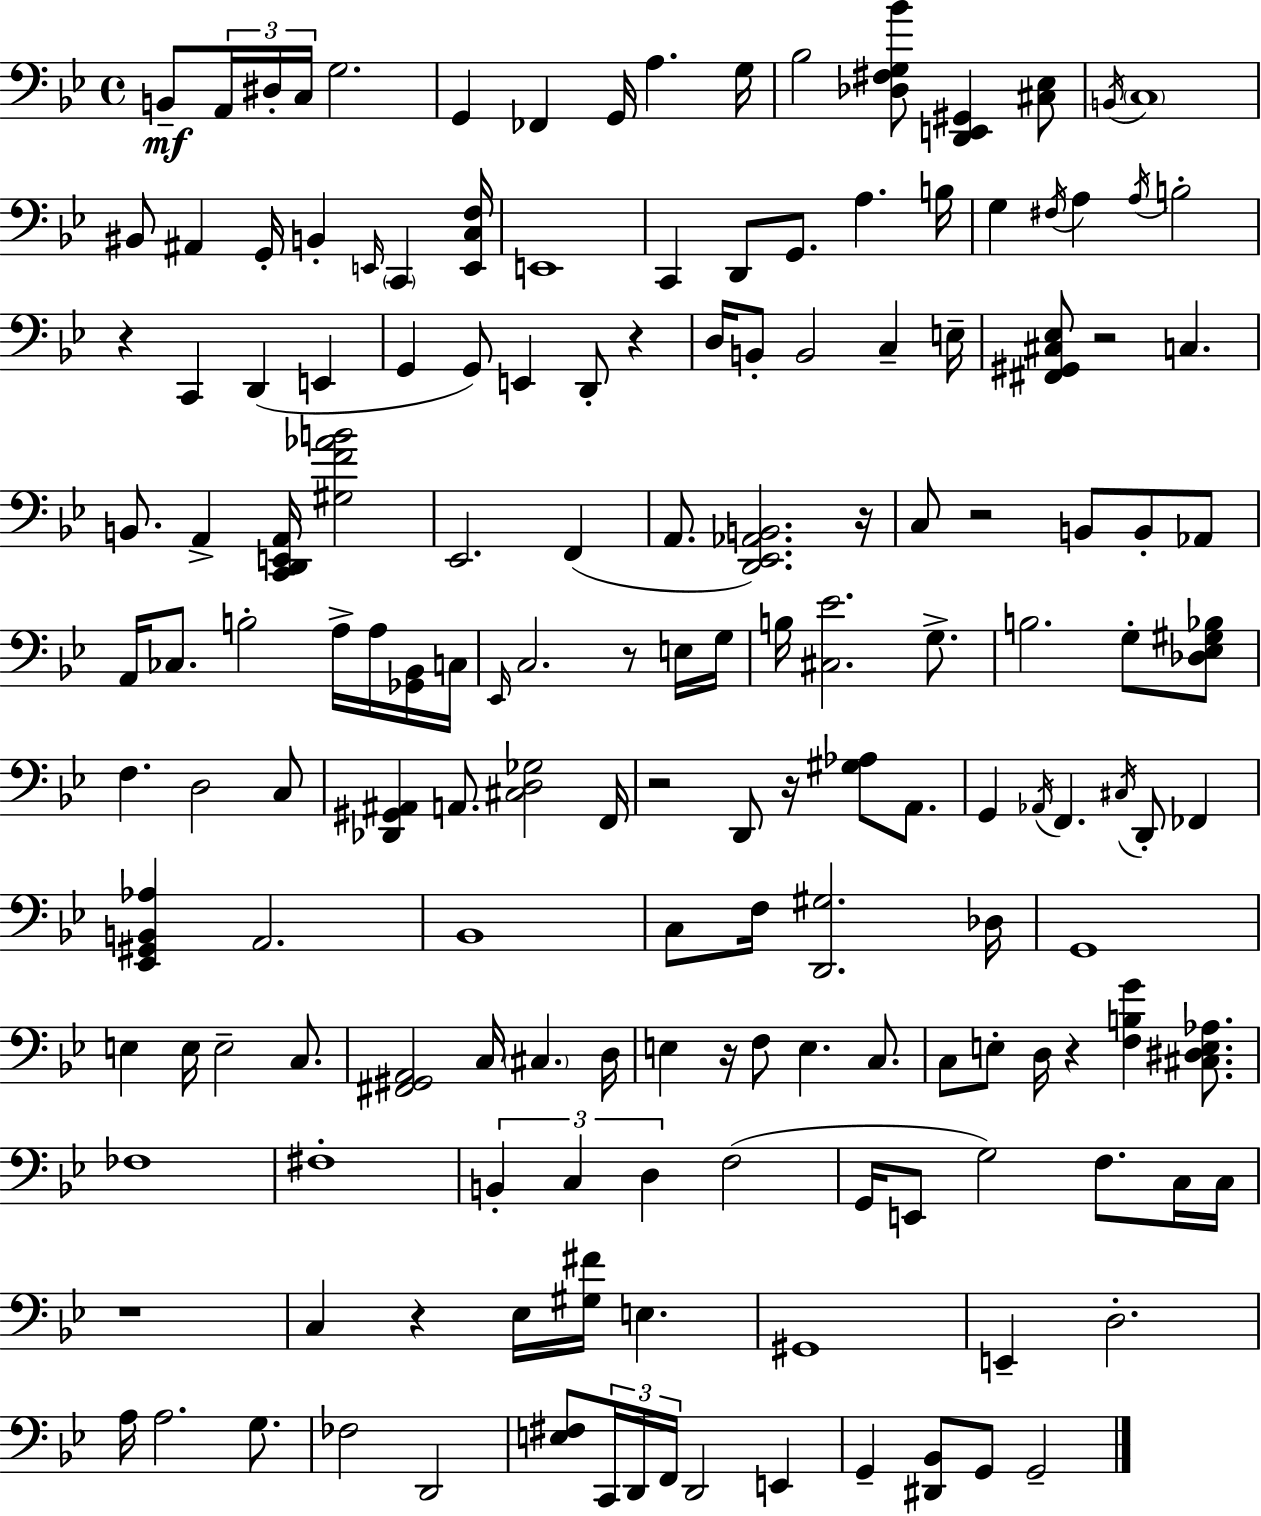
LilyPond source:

{
  \clef bass
  \time 4/4
  \defaultTimeSignature
  \key bes \major
  b,8--\mf \tuplet 3/2 { a,16 dis16-. c16 } g2. | g,4 fes,4 g,16 a4. g16 | bes2 <des fis g bes'>8 <d, e, gis,>4 <cis ees>8 | \acciaccatura { b,16 } \parenthesize c1 | \break bis,8 ais,4 g,16-. b,4-. \grace { e,16 } \parenthesize c,4 <e, c f>16 | e,1 | c,4 d,8 g,8. a4. b16 | g4 \acciaccatura { fis16 } a4 \acciaccatura { a16 } b2-. | \break r4 c,4 d,4( e,4 | g,4 g,8) e,4 d,8-. r4 | d16 b,8-. b,2 c4-- e16-- | <fis, gis, cis ees>8 r2 c4. | \break b,8. a,4-> <c, d, e, a,>16 <gis f' aes' b'>2 | ees,2. f,4( | a,8. <d, ees, aes, b,>2.) r16 | c8 r2 b,8 b,8-. aes,8 | \break a,16 ces8. b2-. a16-> a16 <ges, bes,>16 c16 | \grace { ees,16 } c2. r8 e16 g16 | b16 <cis ees'>2. g8.-> | b2. g8-. <des ees gis bes>8 | \break f4. d2 c8 | <des, gis, ais,>4 a,8. <cis d ges>2 f,16 | r2 d,8 r16 <gis aes>8 a,8. | g,4 \acciaccatura { aes,16 } f,4. \acciaccatura { cis16 } d,8-. fes,4 | \break <ees, gis, b, aes>4 a,2. | bes,1 | c8 f16 <d, gis>2. des16 | g,1 | \break e4 e16 e2-- c8. | <fis, gis, a,>2 c16 \parenthesize cis4. d16 | e4 r16 f8 e4. c8. | c8 e8-. d16 r4 <f b g'>4 <cis dis e aes>8. | \break fes1 | fis1-. | \tuplet 3/2 { b,4-. c4 d4 } f2( | g,16 e,8 g2) f8. c16 c16 | \break r1 | c4 r4 ees16 <gis fis'>16 e4. | gis,1 | e,4-- d2.-. | \break a16 a2. g8. | fes2 d,2 | <e fis>8 \tuplet 3/2 { c,16 d,16 f,16 } d,2 e,4 | g,4-- <dis, bes,>8 g,8 g,2-- | \break \bar "|."
}